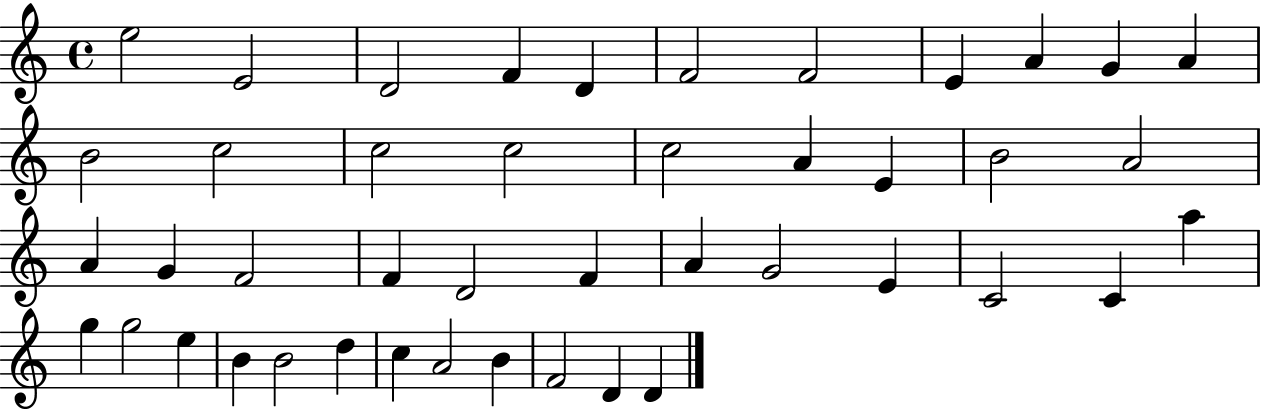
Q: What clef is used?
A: treble